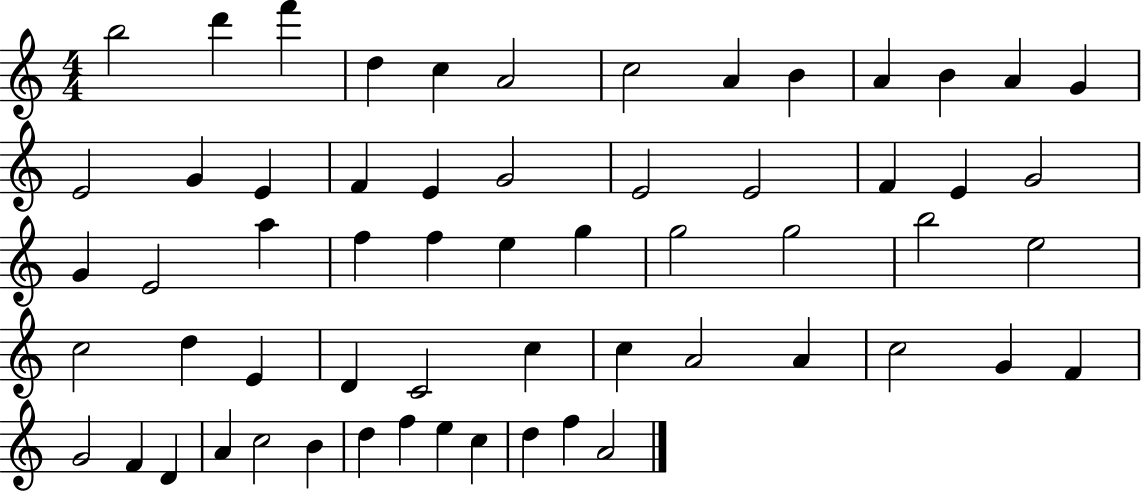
{
  \clef treble
  \numericTimeSignature
  \time 4/4
  \key c \major
  b''2 d'''4 f'''4 | d''4 c''4 a'2 | c''2 a'4 b'4 | a'4 b'4 a'4 g'4 | \break e'2 g'4 e'4 | f'4 e'4 g'2 | e'2 e'2 | f'4 e'4 g'2 | \break g'4 e'2 a''4 | f''4 f''4 e''4 g''4 | g''2 g''2 | b''2 e''2 | \break c''2 d''4 e'4 | d'4 c'2 c''4 | c''4 a'2 a'4 | c''2 g'4 f'4 | \break g'2 f'4 d'4 | a'4 c''2 b'4 | d''4 f''4 e''4 c''4 | d''4 f''4 a'2 | \break \bar "|."
}